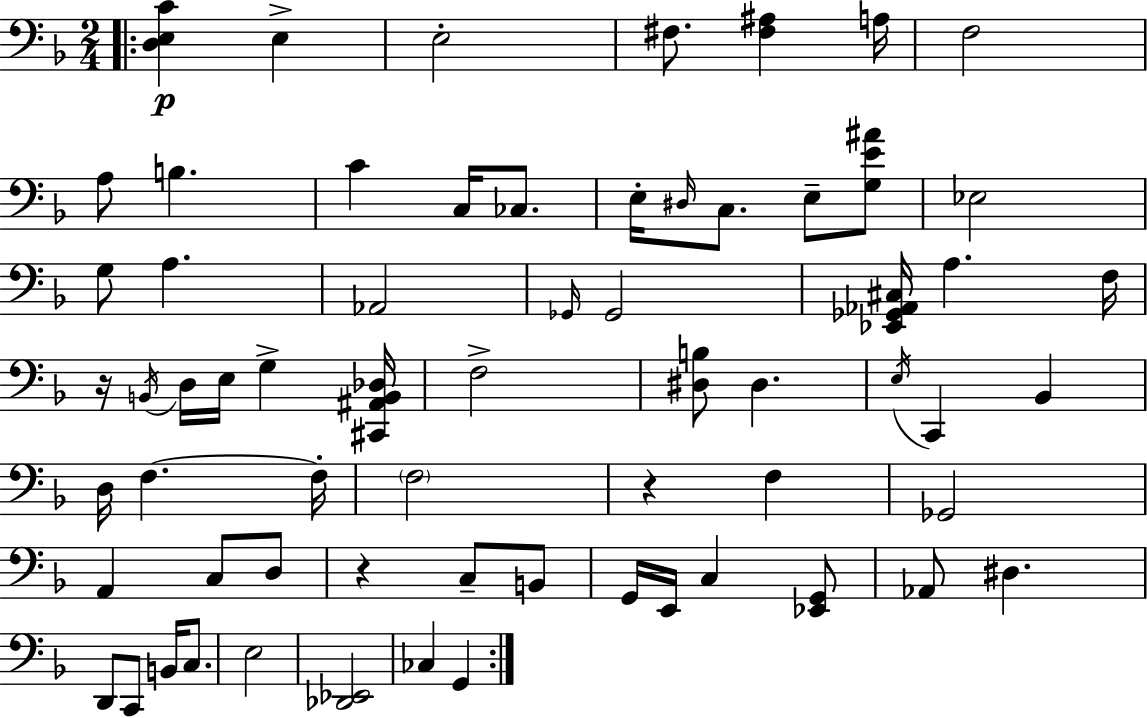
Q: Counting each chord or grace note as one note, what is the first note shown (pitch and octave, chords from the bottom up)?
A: [D3,E3,C4]